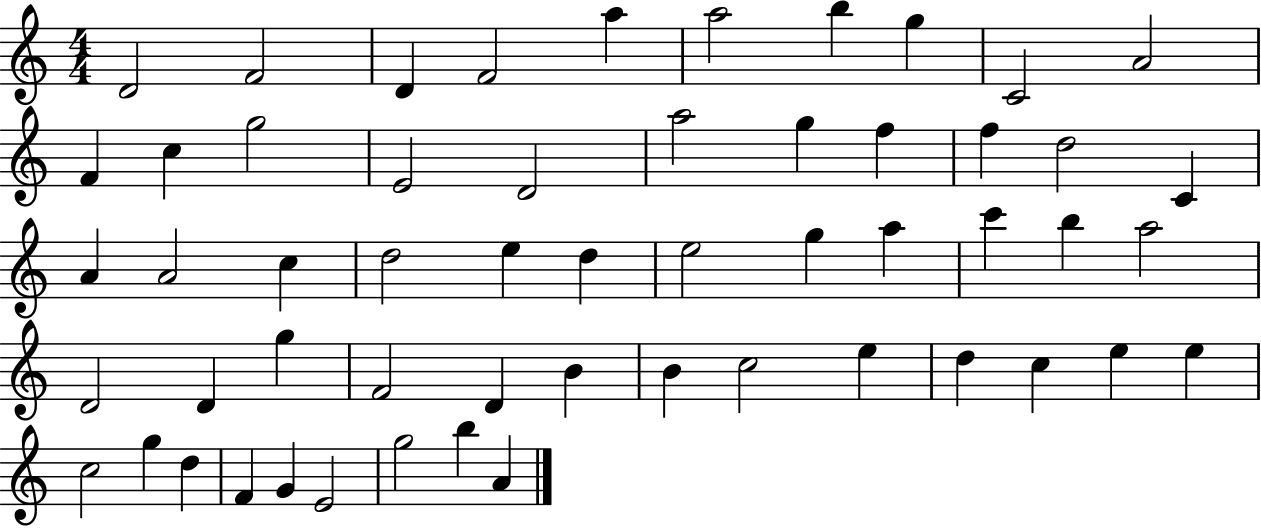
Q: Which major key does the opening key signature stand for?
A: C major